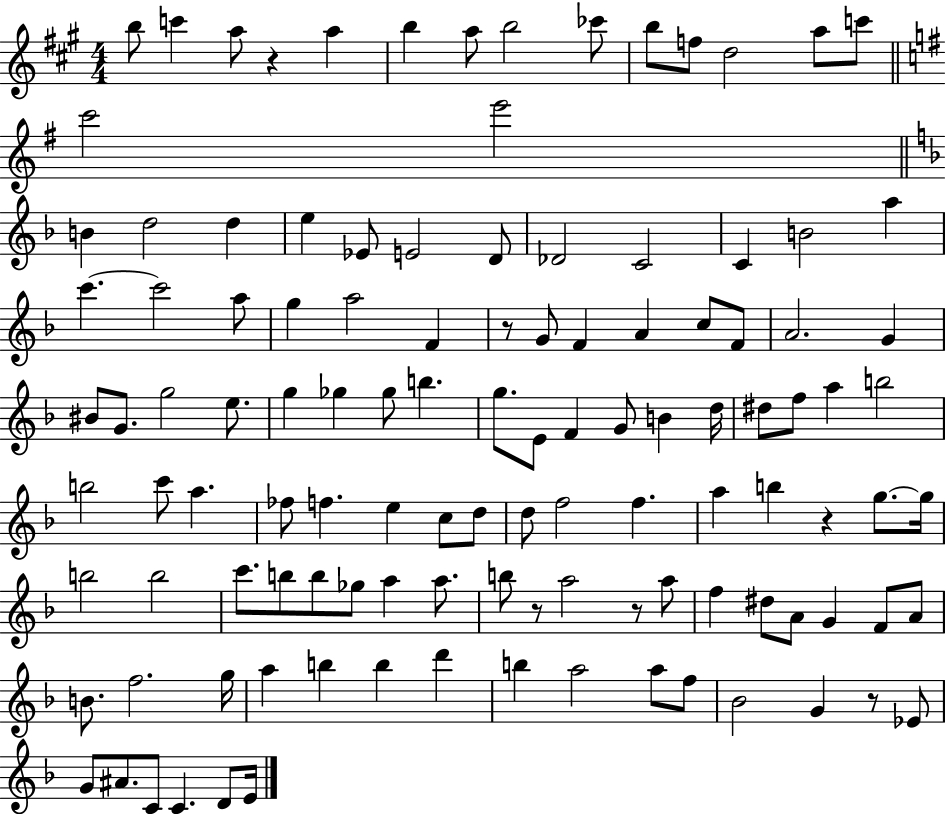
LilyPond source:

{
  \clef treble
  \numericTimeSignature
  \time 4/4
  \key a \major
  b''8 c'''4 a''8 r4 a''4 | b''4 a''8 b''2 ces'''8 | b''8 f''8 d''2 a''8 c'''8 | \bar "||" \break \key e \minor c'''2 e'''2 | \bar "||" \break \key f \major b'4 d''2 d''4 | e''4 ees'8 e'2 d'8 | des'2 c'2 | c'4 b'2 a''4 | \break c'''4.~ c'''2 a''8 | g''4 a''2 f'4 | r8 g'8 f'4 a'4 c''8 f'8 | a'2. g'4 | \break bis'8 g'8. g''2 e''8. | g''4 ges''4 ges''8 b''4. | g''8. e'8 f'4 g'8 b'4 d''16 | dis''8 f''8 a''4 b''2 | \break b''2 c'''8 a''4. | fes''8 f''4. e''4 c''8 d''8 | d''8 f''2 f''4. | a''4 b''4 r4 g''8.~ g''16 | \break b''2 b''2 | c'''8. b''8 b''8 ges''8 a''4 a''8. | b''8 r8 a''2 r8 a''8 | f''4 dis''8 a'8 g'4 f'8 a'8 | \break b'8. f''2. g''16 | a''4 b''4 b''4 d'''4 | b''4 a''2 a''8 f''8 | bes'2 g'4 r8 ees'8 | \break g'8 ais'8. c'8 c'4. d'8 e'16 | \bar "|."
}